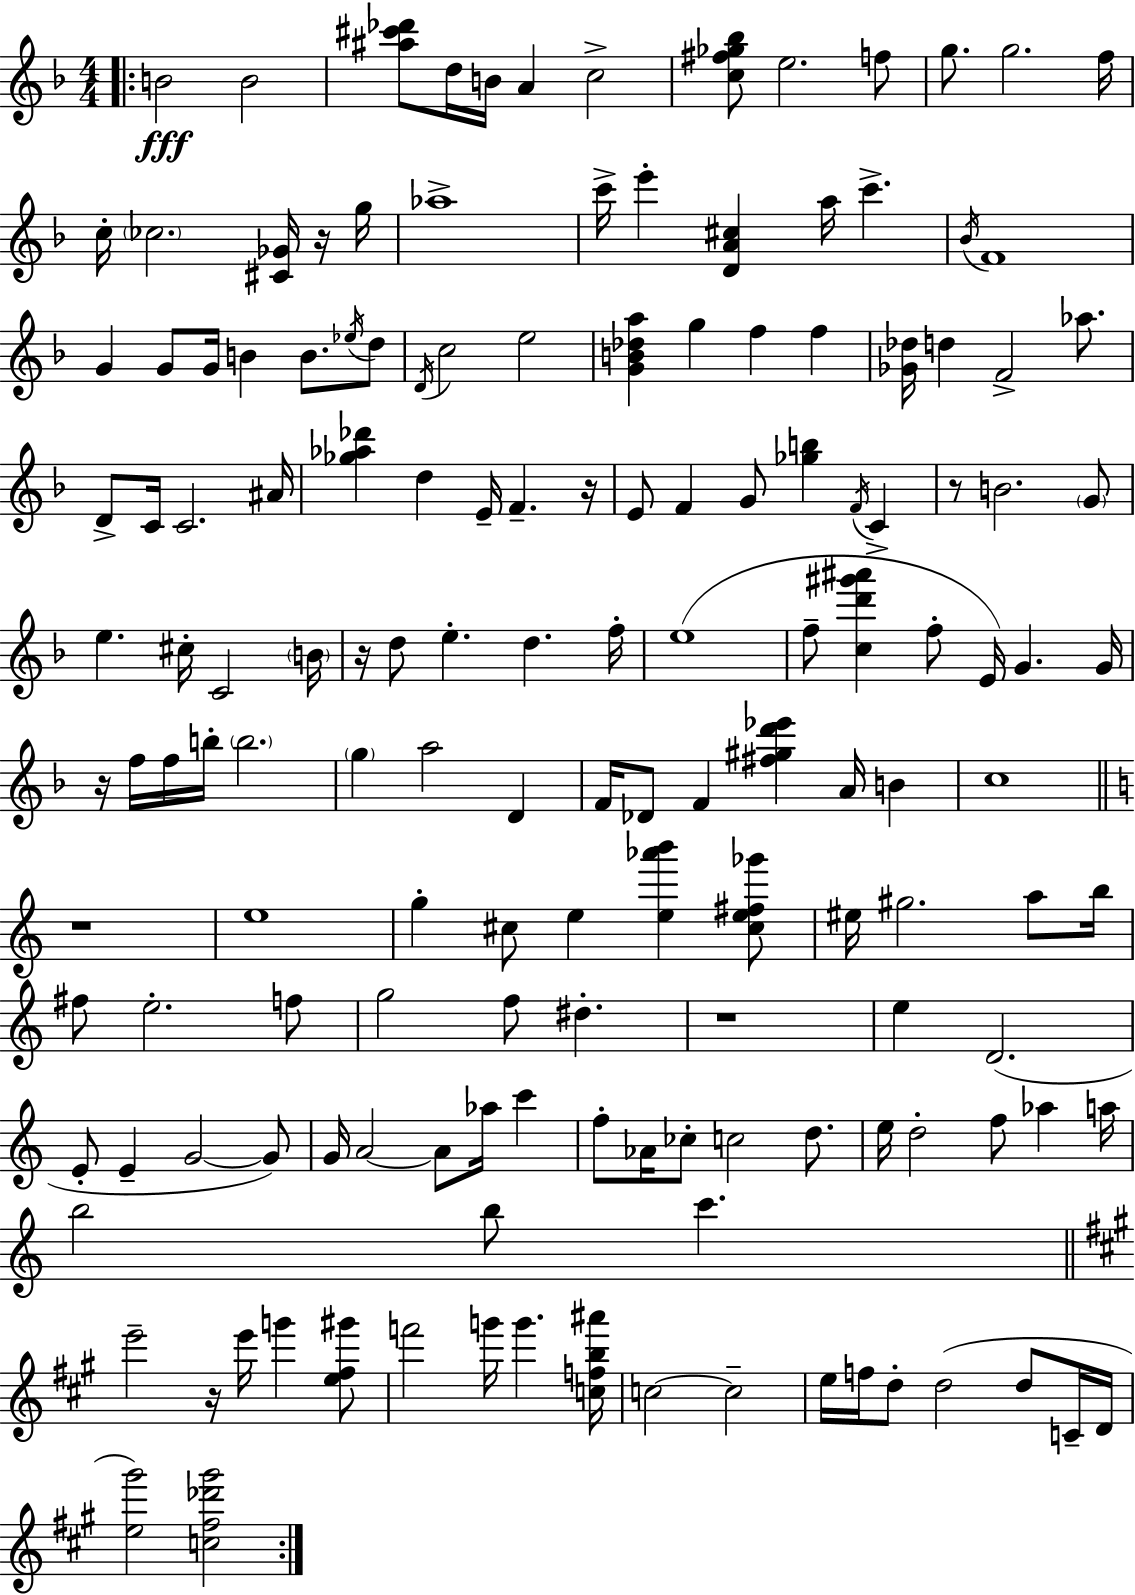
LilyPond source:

{
  \clef treble
  \numericTimeSignature
  \time 4/4
  \key f \major
  \repeat volta 2 { \bar ".|:" b'2\fff b'2 | <ais'' cis''' des'''>8 d''16 b'16 a'4 c''2-> | <c'' fis'' ges'' bes''>8 e''2. f''8 | g''8. g''2. f''16 | \break c''16-. \parenthesize ces''2. <cis' ges'>16 r16 g''16 | aes''1-> | c'''16-> e'''4-. <d' a' cis''>4 a''16 c'''4.-> | \acciaccatura { bes'16 } f'1 | \break g'4 g'8 g'16 b'4 b'8. \acciaccatura { ees''16 } d''8 | \acciaccatura { d'16 } c''2 e''2 | <g' b' des'' a''>4 g''4 f''4 f''4 | <ges' des''>16 d''4 f'2-> aes''8. | \break d'8-> c'16 c'2. ais'16 | <ges'' aes'' des'''>4 d''4 e'16-- f'4.-- r16 | e'8 f'4 g'8 <ges'' b''>4 \acciaccatura { f'16 } c'4-> | r8 b'2. \parenthesize g'8 | \break e''4. cis''16-. c'2 \parenthesize b'16 | r16 d''8 e''4.-. d''4. f''16-. | e''1( | f''8-- <c'' d''' gis''' ais'''>4 f''8-. e'16) g'4. g'16 | \break r16 f''16 f''16 b''16-. \parenthesize b''2. | \parenthesize g''4 a''2 d'4 | f'16 des'8 f'4 <fis'' gis'' d''' ees'''>4 a'16 b'4 | c''1 | \break \bar "||" \break \key c \major r1 | e''1 | g''4-. cis''8 e''4 <e'' aes''' b'''>4 <cis'' e'' fis'' ges'''>8 | eis''16 gis''2. a''8 b''16 | \break fis''8 e''2.-. f''8 | g''2 f''8 dis''4.-. | r1 | e''4 d'2.( | \break e'8-. e'4-- g'2~ g'8) | g'16 a'2~ a'8 aes''16 c'''4 | f''8-. aes'16 ces''8-. c''2 d''8. | e''16 d''2-. f''8 aes''4 a''16 | \break b''2 b''8 c'''4. | \bar "||" \break \key a \major e'''2-- r16 e'''16 g'''4 <e'' fis'' gis'''>8 | f'''2 g'''16 g'''4. <c'' f'' b'' ais'''>16 | c''2~ c''2-- | e''16 f''16 d''8-. d''2( d''8 c'16-- d'16 | \break <e'' gis'''>2) <c'' fis'' des''' gis'''>2 | }
}